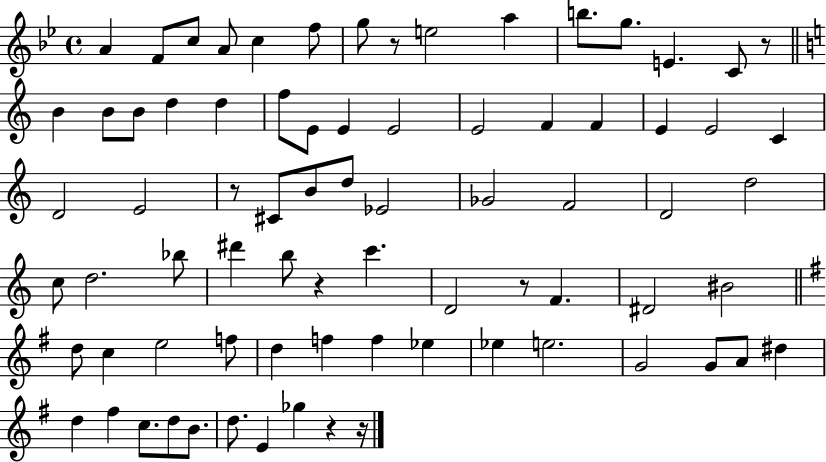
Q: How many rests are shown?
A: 7